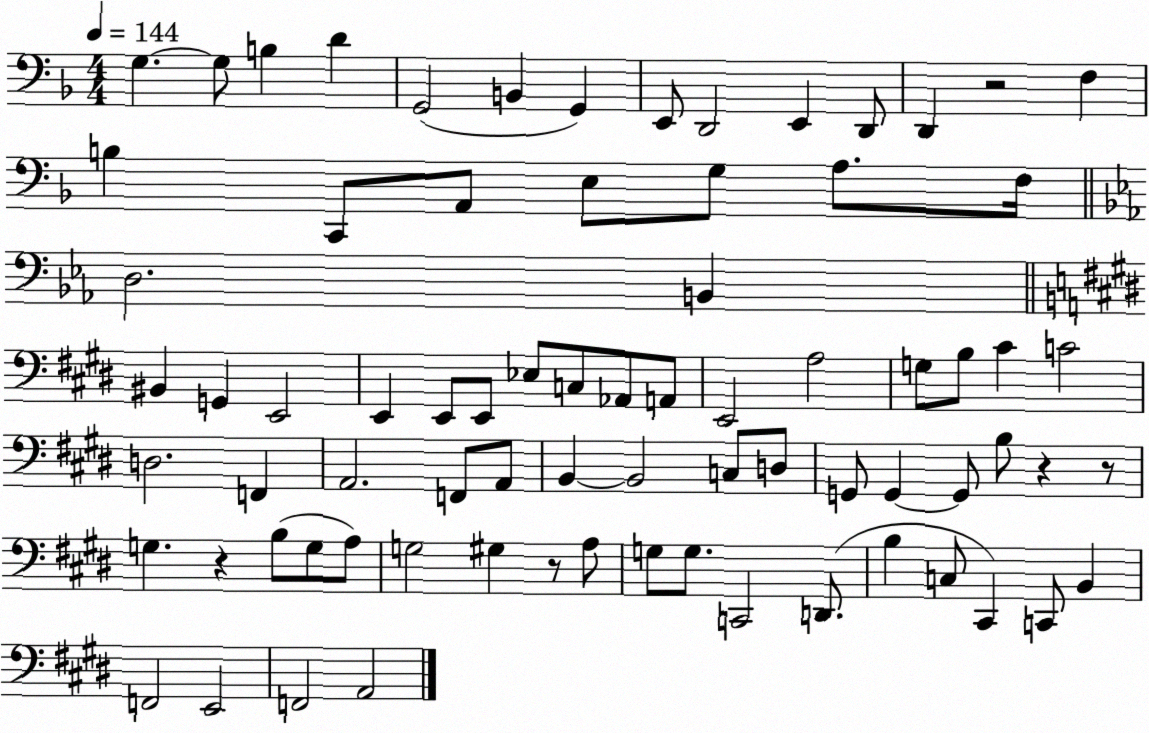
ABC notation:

X:1
T:
M:4/4
L:1/8
Q:1/4=144
K:F clef=bass
G,3- G, =B,2 D2 | (G,,4 =B,,2 G,,2) | E,, D,,4 E,,2 D,, | D,,2 z4 F,2 |
=B,2 C,, A,, E, G, A,3/2 F,/2 ||
K:Cm clef=bass
D,6 =B,,2 ||
K:E clef=bass
^B,,2 =G,,2 E,,4 | E,,2 E,, E,, _E, =C, _A,, =A,, | E,,4 A,4 | =G, B, C2 =C4 |
=D,6 =F,,2 | A,,6 =F,, A,, | B,,2- B,,4 =C, =D, | =G,, =G,,2- =G,, B, z2 z |
=G,3 z2 (B, =G, A,) | =G,4 ^G,2 z A, | =G, =G,3/2 =C,,4 (=D,,3/2 | B,2 =C, ^C,,2) =C,, B,,2 |
=F,,4 E,,4 | =F,,4 A,,4 |]